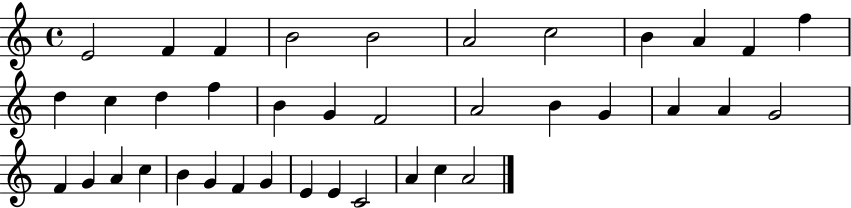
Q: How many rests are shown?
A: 0